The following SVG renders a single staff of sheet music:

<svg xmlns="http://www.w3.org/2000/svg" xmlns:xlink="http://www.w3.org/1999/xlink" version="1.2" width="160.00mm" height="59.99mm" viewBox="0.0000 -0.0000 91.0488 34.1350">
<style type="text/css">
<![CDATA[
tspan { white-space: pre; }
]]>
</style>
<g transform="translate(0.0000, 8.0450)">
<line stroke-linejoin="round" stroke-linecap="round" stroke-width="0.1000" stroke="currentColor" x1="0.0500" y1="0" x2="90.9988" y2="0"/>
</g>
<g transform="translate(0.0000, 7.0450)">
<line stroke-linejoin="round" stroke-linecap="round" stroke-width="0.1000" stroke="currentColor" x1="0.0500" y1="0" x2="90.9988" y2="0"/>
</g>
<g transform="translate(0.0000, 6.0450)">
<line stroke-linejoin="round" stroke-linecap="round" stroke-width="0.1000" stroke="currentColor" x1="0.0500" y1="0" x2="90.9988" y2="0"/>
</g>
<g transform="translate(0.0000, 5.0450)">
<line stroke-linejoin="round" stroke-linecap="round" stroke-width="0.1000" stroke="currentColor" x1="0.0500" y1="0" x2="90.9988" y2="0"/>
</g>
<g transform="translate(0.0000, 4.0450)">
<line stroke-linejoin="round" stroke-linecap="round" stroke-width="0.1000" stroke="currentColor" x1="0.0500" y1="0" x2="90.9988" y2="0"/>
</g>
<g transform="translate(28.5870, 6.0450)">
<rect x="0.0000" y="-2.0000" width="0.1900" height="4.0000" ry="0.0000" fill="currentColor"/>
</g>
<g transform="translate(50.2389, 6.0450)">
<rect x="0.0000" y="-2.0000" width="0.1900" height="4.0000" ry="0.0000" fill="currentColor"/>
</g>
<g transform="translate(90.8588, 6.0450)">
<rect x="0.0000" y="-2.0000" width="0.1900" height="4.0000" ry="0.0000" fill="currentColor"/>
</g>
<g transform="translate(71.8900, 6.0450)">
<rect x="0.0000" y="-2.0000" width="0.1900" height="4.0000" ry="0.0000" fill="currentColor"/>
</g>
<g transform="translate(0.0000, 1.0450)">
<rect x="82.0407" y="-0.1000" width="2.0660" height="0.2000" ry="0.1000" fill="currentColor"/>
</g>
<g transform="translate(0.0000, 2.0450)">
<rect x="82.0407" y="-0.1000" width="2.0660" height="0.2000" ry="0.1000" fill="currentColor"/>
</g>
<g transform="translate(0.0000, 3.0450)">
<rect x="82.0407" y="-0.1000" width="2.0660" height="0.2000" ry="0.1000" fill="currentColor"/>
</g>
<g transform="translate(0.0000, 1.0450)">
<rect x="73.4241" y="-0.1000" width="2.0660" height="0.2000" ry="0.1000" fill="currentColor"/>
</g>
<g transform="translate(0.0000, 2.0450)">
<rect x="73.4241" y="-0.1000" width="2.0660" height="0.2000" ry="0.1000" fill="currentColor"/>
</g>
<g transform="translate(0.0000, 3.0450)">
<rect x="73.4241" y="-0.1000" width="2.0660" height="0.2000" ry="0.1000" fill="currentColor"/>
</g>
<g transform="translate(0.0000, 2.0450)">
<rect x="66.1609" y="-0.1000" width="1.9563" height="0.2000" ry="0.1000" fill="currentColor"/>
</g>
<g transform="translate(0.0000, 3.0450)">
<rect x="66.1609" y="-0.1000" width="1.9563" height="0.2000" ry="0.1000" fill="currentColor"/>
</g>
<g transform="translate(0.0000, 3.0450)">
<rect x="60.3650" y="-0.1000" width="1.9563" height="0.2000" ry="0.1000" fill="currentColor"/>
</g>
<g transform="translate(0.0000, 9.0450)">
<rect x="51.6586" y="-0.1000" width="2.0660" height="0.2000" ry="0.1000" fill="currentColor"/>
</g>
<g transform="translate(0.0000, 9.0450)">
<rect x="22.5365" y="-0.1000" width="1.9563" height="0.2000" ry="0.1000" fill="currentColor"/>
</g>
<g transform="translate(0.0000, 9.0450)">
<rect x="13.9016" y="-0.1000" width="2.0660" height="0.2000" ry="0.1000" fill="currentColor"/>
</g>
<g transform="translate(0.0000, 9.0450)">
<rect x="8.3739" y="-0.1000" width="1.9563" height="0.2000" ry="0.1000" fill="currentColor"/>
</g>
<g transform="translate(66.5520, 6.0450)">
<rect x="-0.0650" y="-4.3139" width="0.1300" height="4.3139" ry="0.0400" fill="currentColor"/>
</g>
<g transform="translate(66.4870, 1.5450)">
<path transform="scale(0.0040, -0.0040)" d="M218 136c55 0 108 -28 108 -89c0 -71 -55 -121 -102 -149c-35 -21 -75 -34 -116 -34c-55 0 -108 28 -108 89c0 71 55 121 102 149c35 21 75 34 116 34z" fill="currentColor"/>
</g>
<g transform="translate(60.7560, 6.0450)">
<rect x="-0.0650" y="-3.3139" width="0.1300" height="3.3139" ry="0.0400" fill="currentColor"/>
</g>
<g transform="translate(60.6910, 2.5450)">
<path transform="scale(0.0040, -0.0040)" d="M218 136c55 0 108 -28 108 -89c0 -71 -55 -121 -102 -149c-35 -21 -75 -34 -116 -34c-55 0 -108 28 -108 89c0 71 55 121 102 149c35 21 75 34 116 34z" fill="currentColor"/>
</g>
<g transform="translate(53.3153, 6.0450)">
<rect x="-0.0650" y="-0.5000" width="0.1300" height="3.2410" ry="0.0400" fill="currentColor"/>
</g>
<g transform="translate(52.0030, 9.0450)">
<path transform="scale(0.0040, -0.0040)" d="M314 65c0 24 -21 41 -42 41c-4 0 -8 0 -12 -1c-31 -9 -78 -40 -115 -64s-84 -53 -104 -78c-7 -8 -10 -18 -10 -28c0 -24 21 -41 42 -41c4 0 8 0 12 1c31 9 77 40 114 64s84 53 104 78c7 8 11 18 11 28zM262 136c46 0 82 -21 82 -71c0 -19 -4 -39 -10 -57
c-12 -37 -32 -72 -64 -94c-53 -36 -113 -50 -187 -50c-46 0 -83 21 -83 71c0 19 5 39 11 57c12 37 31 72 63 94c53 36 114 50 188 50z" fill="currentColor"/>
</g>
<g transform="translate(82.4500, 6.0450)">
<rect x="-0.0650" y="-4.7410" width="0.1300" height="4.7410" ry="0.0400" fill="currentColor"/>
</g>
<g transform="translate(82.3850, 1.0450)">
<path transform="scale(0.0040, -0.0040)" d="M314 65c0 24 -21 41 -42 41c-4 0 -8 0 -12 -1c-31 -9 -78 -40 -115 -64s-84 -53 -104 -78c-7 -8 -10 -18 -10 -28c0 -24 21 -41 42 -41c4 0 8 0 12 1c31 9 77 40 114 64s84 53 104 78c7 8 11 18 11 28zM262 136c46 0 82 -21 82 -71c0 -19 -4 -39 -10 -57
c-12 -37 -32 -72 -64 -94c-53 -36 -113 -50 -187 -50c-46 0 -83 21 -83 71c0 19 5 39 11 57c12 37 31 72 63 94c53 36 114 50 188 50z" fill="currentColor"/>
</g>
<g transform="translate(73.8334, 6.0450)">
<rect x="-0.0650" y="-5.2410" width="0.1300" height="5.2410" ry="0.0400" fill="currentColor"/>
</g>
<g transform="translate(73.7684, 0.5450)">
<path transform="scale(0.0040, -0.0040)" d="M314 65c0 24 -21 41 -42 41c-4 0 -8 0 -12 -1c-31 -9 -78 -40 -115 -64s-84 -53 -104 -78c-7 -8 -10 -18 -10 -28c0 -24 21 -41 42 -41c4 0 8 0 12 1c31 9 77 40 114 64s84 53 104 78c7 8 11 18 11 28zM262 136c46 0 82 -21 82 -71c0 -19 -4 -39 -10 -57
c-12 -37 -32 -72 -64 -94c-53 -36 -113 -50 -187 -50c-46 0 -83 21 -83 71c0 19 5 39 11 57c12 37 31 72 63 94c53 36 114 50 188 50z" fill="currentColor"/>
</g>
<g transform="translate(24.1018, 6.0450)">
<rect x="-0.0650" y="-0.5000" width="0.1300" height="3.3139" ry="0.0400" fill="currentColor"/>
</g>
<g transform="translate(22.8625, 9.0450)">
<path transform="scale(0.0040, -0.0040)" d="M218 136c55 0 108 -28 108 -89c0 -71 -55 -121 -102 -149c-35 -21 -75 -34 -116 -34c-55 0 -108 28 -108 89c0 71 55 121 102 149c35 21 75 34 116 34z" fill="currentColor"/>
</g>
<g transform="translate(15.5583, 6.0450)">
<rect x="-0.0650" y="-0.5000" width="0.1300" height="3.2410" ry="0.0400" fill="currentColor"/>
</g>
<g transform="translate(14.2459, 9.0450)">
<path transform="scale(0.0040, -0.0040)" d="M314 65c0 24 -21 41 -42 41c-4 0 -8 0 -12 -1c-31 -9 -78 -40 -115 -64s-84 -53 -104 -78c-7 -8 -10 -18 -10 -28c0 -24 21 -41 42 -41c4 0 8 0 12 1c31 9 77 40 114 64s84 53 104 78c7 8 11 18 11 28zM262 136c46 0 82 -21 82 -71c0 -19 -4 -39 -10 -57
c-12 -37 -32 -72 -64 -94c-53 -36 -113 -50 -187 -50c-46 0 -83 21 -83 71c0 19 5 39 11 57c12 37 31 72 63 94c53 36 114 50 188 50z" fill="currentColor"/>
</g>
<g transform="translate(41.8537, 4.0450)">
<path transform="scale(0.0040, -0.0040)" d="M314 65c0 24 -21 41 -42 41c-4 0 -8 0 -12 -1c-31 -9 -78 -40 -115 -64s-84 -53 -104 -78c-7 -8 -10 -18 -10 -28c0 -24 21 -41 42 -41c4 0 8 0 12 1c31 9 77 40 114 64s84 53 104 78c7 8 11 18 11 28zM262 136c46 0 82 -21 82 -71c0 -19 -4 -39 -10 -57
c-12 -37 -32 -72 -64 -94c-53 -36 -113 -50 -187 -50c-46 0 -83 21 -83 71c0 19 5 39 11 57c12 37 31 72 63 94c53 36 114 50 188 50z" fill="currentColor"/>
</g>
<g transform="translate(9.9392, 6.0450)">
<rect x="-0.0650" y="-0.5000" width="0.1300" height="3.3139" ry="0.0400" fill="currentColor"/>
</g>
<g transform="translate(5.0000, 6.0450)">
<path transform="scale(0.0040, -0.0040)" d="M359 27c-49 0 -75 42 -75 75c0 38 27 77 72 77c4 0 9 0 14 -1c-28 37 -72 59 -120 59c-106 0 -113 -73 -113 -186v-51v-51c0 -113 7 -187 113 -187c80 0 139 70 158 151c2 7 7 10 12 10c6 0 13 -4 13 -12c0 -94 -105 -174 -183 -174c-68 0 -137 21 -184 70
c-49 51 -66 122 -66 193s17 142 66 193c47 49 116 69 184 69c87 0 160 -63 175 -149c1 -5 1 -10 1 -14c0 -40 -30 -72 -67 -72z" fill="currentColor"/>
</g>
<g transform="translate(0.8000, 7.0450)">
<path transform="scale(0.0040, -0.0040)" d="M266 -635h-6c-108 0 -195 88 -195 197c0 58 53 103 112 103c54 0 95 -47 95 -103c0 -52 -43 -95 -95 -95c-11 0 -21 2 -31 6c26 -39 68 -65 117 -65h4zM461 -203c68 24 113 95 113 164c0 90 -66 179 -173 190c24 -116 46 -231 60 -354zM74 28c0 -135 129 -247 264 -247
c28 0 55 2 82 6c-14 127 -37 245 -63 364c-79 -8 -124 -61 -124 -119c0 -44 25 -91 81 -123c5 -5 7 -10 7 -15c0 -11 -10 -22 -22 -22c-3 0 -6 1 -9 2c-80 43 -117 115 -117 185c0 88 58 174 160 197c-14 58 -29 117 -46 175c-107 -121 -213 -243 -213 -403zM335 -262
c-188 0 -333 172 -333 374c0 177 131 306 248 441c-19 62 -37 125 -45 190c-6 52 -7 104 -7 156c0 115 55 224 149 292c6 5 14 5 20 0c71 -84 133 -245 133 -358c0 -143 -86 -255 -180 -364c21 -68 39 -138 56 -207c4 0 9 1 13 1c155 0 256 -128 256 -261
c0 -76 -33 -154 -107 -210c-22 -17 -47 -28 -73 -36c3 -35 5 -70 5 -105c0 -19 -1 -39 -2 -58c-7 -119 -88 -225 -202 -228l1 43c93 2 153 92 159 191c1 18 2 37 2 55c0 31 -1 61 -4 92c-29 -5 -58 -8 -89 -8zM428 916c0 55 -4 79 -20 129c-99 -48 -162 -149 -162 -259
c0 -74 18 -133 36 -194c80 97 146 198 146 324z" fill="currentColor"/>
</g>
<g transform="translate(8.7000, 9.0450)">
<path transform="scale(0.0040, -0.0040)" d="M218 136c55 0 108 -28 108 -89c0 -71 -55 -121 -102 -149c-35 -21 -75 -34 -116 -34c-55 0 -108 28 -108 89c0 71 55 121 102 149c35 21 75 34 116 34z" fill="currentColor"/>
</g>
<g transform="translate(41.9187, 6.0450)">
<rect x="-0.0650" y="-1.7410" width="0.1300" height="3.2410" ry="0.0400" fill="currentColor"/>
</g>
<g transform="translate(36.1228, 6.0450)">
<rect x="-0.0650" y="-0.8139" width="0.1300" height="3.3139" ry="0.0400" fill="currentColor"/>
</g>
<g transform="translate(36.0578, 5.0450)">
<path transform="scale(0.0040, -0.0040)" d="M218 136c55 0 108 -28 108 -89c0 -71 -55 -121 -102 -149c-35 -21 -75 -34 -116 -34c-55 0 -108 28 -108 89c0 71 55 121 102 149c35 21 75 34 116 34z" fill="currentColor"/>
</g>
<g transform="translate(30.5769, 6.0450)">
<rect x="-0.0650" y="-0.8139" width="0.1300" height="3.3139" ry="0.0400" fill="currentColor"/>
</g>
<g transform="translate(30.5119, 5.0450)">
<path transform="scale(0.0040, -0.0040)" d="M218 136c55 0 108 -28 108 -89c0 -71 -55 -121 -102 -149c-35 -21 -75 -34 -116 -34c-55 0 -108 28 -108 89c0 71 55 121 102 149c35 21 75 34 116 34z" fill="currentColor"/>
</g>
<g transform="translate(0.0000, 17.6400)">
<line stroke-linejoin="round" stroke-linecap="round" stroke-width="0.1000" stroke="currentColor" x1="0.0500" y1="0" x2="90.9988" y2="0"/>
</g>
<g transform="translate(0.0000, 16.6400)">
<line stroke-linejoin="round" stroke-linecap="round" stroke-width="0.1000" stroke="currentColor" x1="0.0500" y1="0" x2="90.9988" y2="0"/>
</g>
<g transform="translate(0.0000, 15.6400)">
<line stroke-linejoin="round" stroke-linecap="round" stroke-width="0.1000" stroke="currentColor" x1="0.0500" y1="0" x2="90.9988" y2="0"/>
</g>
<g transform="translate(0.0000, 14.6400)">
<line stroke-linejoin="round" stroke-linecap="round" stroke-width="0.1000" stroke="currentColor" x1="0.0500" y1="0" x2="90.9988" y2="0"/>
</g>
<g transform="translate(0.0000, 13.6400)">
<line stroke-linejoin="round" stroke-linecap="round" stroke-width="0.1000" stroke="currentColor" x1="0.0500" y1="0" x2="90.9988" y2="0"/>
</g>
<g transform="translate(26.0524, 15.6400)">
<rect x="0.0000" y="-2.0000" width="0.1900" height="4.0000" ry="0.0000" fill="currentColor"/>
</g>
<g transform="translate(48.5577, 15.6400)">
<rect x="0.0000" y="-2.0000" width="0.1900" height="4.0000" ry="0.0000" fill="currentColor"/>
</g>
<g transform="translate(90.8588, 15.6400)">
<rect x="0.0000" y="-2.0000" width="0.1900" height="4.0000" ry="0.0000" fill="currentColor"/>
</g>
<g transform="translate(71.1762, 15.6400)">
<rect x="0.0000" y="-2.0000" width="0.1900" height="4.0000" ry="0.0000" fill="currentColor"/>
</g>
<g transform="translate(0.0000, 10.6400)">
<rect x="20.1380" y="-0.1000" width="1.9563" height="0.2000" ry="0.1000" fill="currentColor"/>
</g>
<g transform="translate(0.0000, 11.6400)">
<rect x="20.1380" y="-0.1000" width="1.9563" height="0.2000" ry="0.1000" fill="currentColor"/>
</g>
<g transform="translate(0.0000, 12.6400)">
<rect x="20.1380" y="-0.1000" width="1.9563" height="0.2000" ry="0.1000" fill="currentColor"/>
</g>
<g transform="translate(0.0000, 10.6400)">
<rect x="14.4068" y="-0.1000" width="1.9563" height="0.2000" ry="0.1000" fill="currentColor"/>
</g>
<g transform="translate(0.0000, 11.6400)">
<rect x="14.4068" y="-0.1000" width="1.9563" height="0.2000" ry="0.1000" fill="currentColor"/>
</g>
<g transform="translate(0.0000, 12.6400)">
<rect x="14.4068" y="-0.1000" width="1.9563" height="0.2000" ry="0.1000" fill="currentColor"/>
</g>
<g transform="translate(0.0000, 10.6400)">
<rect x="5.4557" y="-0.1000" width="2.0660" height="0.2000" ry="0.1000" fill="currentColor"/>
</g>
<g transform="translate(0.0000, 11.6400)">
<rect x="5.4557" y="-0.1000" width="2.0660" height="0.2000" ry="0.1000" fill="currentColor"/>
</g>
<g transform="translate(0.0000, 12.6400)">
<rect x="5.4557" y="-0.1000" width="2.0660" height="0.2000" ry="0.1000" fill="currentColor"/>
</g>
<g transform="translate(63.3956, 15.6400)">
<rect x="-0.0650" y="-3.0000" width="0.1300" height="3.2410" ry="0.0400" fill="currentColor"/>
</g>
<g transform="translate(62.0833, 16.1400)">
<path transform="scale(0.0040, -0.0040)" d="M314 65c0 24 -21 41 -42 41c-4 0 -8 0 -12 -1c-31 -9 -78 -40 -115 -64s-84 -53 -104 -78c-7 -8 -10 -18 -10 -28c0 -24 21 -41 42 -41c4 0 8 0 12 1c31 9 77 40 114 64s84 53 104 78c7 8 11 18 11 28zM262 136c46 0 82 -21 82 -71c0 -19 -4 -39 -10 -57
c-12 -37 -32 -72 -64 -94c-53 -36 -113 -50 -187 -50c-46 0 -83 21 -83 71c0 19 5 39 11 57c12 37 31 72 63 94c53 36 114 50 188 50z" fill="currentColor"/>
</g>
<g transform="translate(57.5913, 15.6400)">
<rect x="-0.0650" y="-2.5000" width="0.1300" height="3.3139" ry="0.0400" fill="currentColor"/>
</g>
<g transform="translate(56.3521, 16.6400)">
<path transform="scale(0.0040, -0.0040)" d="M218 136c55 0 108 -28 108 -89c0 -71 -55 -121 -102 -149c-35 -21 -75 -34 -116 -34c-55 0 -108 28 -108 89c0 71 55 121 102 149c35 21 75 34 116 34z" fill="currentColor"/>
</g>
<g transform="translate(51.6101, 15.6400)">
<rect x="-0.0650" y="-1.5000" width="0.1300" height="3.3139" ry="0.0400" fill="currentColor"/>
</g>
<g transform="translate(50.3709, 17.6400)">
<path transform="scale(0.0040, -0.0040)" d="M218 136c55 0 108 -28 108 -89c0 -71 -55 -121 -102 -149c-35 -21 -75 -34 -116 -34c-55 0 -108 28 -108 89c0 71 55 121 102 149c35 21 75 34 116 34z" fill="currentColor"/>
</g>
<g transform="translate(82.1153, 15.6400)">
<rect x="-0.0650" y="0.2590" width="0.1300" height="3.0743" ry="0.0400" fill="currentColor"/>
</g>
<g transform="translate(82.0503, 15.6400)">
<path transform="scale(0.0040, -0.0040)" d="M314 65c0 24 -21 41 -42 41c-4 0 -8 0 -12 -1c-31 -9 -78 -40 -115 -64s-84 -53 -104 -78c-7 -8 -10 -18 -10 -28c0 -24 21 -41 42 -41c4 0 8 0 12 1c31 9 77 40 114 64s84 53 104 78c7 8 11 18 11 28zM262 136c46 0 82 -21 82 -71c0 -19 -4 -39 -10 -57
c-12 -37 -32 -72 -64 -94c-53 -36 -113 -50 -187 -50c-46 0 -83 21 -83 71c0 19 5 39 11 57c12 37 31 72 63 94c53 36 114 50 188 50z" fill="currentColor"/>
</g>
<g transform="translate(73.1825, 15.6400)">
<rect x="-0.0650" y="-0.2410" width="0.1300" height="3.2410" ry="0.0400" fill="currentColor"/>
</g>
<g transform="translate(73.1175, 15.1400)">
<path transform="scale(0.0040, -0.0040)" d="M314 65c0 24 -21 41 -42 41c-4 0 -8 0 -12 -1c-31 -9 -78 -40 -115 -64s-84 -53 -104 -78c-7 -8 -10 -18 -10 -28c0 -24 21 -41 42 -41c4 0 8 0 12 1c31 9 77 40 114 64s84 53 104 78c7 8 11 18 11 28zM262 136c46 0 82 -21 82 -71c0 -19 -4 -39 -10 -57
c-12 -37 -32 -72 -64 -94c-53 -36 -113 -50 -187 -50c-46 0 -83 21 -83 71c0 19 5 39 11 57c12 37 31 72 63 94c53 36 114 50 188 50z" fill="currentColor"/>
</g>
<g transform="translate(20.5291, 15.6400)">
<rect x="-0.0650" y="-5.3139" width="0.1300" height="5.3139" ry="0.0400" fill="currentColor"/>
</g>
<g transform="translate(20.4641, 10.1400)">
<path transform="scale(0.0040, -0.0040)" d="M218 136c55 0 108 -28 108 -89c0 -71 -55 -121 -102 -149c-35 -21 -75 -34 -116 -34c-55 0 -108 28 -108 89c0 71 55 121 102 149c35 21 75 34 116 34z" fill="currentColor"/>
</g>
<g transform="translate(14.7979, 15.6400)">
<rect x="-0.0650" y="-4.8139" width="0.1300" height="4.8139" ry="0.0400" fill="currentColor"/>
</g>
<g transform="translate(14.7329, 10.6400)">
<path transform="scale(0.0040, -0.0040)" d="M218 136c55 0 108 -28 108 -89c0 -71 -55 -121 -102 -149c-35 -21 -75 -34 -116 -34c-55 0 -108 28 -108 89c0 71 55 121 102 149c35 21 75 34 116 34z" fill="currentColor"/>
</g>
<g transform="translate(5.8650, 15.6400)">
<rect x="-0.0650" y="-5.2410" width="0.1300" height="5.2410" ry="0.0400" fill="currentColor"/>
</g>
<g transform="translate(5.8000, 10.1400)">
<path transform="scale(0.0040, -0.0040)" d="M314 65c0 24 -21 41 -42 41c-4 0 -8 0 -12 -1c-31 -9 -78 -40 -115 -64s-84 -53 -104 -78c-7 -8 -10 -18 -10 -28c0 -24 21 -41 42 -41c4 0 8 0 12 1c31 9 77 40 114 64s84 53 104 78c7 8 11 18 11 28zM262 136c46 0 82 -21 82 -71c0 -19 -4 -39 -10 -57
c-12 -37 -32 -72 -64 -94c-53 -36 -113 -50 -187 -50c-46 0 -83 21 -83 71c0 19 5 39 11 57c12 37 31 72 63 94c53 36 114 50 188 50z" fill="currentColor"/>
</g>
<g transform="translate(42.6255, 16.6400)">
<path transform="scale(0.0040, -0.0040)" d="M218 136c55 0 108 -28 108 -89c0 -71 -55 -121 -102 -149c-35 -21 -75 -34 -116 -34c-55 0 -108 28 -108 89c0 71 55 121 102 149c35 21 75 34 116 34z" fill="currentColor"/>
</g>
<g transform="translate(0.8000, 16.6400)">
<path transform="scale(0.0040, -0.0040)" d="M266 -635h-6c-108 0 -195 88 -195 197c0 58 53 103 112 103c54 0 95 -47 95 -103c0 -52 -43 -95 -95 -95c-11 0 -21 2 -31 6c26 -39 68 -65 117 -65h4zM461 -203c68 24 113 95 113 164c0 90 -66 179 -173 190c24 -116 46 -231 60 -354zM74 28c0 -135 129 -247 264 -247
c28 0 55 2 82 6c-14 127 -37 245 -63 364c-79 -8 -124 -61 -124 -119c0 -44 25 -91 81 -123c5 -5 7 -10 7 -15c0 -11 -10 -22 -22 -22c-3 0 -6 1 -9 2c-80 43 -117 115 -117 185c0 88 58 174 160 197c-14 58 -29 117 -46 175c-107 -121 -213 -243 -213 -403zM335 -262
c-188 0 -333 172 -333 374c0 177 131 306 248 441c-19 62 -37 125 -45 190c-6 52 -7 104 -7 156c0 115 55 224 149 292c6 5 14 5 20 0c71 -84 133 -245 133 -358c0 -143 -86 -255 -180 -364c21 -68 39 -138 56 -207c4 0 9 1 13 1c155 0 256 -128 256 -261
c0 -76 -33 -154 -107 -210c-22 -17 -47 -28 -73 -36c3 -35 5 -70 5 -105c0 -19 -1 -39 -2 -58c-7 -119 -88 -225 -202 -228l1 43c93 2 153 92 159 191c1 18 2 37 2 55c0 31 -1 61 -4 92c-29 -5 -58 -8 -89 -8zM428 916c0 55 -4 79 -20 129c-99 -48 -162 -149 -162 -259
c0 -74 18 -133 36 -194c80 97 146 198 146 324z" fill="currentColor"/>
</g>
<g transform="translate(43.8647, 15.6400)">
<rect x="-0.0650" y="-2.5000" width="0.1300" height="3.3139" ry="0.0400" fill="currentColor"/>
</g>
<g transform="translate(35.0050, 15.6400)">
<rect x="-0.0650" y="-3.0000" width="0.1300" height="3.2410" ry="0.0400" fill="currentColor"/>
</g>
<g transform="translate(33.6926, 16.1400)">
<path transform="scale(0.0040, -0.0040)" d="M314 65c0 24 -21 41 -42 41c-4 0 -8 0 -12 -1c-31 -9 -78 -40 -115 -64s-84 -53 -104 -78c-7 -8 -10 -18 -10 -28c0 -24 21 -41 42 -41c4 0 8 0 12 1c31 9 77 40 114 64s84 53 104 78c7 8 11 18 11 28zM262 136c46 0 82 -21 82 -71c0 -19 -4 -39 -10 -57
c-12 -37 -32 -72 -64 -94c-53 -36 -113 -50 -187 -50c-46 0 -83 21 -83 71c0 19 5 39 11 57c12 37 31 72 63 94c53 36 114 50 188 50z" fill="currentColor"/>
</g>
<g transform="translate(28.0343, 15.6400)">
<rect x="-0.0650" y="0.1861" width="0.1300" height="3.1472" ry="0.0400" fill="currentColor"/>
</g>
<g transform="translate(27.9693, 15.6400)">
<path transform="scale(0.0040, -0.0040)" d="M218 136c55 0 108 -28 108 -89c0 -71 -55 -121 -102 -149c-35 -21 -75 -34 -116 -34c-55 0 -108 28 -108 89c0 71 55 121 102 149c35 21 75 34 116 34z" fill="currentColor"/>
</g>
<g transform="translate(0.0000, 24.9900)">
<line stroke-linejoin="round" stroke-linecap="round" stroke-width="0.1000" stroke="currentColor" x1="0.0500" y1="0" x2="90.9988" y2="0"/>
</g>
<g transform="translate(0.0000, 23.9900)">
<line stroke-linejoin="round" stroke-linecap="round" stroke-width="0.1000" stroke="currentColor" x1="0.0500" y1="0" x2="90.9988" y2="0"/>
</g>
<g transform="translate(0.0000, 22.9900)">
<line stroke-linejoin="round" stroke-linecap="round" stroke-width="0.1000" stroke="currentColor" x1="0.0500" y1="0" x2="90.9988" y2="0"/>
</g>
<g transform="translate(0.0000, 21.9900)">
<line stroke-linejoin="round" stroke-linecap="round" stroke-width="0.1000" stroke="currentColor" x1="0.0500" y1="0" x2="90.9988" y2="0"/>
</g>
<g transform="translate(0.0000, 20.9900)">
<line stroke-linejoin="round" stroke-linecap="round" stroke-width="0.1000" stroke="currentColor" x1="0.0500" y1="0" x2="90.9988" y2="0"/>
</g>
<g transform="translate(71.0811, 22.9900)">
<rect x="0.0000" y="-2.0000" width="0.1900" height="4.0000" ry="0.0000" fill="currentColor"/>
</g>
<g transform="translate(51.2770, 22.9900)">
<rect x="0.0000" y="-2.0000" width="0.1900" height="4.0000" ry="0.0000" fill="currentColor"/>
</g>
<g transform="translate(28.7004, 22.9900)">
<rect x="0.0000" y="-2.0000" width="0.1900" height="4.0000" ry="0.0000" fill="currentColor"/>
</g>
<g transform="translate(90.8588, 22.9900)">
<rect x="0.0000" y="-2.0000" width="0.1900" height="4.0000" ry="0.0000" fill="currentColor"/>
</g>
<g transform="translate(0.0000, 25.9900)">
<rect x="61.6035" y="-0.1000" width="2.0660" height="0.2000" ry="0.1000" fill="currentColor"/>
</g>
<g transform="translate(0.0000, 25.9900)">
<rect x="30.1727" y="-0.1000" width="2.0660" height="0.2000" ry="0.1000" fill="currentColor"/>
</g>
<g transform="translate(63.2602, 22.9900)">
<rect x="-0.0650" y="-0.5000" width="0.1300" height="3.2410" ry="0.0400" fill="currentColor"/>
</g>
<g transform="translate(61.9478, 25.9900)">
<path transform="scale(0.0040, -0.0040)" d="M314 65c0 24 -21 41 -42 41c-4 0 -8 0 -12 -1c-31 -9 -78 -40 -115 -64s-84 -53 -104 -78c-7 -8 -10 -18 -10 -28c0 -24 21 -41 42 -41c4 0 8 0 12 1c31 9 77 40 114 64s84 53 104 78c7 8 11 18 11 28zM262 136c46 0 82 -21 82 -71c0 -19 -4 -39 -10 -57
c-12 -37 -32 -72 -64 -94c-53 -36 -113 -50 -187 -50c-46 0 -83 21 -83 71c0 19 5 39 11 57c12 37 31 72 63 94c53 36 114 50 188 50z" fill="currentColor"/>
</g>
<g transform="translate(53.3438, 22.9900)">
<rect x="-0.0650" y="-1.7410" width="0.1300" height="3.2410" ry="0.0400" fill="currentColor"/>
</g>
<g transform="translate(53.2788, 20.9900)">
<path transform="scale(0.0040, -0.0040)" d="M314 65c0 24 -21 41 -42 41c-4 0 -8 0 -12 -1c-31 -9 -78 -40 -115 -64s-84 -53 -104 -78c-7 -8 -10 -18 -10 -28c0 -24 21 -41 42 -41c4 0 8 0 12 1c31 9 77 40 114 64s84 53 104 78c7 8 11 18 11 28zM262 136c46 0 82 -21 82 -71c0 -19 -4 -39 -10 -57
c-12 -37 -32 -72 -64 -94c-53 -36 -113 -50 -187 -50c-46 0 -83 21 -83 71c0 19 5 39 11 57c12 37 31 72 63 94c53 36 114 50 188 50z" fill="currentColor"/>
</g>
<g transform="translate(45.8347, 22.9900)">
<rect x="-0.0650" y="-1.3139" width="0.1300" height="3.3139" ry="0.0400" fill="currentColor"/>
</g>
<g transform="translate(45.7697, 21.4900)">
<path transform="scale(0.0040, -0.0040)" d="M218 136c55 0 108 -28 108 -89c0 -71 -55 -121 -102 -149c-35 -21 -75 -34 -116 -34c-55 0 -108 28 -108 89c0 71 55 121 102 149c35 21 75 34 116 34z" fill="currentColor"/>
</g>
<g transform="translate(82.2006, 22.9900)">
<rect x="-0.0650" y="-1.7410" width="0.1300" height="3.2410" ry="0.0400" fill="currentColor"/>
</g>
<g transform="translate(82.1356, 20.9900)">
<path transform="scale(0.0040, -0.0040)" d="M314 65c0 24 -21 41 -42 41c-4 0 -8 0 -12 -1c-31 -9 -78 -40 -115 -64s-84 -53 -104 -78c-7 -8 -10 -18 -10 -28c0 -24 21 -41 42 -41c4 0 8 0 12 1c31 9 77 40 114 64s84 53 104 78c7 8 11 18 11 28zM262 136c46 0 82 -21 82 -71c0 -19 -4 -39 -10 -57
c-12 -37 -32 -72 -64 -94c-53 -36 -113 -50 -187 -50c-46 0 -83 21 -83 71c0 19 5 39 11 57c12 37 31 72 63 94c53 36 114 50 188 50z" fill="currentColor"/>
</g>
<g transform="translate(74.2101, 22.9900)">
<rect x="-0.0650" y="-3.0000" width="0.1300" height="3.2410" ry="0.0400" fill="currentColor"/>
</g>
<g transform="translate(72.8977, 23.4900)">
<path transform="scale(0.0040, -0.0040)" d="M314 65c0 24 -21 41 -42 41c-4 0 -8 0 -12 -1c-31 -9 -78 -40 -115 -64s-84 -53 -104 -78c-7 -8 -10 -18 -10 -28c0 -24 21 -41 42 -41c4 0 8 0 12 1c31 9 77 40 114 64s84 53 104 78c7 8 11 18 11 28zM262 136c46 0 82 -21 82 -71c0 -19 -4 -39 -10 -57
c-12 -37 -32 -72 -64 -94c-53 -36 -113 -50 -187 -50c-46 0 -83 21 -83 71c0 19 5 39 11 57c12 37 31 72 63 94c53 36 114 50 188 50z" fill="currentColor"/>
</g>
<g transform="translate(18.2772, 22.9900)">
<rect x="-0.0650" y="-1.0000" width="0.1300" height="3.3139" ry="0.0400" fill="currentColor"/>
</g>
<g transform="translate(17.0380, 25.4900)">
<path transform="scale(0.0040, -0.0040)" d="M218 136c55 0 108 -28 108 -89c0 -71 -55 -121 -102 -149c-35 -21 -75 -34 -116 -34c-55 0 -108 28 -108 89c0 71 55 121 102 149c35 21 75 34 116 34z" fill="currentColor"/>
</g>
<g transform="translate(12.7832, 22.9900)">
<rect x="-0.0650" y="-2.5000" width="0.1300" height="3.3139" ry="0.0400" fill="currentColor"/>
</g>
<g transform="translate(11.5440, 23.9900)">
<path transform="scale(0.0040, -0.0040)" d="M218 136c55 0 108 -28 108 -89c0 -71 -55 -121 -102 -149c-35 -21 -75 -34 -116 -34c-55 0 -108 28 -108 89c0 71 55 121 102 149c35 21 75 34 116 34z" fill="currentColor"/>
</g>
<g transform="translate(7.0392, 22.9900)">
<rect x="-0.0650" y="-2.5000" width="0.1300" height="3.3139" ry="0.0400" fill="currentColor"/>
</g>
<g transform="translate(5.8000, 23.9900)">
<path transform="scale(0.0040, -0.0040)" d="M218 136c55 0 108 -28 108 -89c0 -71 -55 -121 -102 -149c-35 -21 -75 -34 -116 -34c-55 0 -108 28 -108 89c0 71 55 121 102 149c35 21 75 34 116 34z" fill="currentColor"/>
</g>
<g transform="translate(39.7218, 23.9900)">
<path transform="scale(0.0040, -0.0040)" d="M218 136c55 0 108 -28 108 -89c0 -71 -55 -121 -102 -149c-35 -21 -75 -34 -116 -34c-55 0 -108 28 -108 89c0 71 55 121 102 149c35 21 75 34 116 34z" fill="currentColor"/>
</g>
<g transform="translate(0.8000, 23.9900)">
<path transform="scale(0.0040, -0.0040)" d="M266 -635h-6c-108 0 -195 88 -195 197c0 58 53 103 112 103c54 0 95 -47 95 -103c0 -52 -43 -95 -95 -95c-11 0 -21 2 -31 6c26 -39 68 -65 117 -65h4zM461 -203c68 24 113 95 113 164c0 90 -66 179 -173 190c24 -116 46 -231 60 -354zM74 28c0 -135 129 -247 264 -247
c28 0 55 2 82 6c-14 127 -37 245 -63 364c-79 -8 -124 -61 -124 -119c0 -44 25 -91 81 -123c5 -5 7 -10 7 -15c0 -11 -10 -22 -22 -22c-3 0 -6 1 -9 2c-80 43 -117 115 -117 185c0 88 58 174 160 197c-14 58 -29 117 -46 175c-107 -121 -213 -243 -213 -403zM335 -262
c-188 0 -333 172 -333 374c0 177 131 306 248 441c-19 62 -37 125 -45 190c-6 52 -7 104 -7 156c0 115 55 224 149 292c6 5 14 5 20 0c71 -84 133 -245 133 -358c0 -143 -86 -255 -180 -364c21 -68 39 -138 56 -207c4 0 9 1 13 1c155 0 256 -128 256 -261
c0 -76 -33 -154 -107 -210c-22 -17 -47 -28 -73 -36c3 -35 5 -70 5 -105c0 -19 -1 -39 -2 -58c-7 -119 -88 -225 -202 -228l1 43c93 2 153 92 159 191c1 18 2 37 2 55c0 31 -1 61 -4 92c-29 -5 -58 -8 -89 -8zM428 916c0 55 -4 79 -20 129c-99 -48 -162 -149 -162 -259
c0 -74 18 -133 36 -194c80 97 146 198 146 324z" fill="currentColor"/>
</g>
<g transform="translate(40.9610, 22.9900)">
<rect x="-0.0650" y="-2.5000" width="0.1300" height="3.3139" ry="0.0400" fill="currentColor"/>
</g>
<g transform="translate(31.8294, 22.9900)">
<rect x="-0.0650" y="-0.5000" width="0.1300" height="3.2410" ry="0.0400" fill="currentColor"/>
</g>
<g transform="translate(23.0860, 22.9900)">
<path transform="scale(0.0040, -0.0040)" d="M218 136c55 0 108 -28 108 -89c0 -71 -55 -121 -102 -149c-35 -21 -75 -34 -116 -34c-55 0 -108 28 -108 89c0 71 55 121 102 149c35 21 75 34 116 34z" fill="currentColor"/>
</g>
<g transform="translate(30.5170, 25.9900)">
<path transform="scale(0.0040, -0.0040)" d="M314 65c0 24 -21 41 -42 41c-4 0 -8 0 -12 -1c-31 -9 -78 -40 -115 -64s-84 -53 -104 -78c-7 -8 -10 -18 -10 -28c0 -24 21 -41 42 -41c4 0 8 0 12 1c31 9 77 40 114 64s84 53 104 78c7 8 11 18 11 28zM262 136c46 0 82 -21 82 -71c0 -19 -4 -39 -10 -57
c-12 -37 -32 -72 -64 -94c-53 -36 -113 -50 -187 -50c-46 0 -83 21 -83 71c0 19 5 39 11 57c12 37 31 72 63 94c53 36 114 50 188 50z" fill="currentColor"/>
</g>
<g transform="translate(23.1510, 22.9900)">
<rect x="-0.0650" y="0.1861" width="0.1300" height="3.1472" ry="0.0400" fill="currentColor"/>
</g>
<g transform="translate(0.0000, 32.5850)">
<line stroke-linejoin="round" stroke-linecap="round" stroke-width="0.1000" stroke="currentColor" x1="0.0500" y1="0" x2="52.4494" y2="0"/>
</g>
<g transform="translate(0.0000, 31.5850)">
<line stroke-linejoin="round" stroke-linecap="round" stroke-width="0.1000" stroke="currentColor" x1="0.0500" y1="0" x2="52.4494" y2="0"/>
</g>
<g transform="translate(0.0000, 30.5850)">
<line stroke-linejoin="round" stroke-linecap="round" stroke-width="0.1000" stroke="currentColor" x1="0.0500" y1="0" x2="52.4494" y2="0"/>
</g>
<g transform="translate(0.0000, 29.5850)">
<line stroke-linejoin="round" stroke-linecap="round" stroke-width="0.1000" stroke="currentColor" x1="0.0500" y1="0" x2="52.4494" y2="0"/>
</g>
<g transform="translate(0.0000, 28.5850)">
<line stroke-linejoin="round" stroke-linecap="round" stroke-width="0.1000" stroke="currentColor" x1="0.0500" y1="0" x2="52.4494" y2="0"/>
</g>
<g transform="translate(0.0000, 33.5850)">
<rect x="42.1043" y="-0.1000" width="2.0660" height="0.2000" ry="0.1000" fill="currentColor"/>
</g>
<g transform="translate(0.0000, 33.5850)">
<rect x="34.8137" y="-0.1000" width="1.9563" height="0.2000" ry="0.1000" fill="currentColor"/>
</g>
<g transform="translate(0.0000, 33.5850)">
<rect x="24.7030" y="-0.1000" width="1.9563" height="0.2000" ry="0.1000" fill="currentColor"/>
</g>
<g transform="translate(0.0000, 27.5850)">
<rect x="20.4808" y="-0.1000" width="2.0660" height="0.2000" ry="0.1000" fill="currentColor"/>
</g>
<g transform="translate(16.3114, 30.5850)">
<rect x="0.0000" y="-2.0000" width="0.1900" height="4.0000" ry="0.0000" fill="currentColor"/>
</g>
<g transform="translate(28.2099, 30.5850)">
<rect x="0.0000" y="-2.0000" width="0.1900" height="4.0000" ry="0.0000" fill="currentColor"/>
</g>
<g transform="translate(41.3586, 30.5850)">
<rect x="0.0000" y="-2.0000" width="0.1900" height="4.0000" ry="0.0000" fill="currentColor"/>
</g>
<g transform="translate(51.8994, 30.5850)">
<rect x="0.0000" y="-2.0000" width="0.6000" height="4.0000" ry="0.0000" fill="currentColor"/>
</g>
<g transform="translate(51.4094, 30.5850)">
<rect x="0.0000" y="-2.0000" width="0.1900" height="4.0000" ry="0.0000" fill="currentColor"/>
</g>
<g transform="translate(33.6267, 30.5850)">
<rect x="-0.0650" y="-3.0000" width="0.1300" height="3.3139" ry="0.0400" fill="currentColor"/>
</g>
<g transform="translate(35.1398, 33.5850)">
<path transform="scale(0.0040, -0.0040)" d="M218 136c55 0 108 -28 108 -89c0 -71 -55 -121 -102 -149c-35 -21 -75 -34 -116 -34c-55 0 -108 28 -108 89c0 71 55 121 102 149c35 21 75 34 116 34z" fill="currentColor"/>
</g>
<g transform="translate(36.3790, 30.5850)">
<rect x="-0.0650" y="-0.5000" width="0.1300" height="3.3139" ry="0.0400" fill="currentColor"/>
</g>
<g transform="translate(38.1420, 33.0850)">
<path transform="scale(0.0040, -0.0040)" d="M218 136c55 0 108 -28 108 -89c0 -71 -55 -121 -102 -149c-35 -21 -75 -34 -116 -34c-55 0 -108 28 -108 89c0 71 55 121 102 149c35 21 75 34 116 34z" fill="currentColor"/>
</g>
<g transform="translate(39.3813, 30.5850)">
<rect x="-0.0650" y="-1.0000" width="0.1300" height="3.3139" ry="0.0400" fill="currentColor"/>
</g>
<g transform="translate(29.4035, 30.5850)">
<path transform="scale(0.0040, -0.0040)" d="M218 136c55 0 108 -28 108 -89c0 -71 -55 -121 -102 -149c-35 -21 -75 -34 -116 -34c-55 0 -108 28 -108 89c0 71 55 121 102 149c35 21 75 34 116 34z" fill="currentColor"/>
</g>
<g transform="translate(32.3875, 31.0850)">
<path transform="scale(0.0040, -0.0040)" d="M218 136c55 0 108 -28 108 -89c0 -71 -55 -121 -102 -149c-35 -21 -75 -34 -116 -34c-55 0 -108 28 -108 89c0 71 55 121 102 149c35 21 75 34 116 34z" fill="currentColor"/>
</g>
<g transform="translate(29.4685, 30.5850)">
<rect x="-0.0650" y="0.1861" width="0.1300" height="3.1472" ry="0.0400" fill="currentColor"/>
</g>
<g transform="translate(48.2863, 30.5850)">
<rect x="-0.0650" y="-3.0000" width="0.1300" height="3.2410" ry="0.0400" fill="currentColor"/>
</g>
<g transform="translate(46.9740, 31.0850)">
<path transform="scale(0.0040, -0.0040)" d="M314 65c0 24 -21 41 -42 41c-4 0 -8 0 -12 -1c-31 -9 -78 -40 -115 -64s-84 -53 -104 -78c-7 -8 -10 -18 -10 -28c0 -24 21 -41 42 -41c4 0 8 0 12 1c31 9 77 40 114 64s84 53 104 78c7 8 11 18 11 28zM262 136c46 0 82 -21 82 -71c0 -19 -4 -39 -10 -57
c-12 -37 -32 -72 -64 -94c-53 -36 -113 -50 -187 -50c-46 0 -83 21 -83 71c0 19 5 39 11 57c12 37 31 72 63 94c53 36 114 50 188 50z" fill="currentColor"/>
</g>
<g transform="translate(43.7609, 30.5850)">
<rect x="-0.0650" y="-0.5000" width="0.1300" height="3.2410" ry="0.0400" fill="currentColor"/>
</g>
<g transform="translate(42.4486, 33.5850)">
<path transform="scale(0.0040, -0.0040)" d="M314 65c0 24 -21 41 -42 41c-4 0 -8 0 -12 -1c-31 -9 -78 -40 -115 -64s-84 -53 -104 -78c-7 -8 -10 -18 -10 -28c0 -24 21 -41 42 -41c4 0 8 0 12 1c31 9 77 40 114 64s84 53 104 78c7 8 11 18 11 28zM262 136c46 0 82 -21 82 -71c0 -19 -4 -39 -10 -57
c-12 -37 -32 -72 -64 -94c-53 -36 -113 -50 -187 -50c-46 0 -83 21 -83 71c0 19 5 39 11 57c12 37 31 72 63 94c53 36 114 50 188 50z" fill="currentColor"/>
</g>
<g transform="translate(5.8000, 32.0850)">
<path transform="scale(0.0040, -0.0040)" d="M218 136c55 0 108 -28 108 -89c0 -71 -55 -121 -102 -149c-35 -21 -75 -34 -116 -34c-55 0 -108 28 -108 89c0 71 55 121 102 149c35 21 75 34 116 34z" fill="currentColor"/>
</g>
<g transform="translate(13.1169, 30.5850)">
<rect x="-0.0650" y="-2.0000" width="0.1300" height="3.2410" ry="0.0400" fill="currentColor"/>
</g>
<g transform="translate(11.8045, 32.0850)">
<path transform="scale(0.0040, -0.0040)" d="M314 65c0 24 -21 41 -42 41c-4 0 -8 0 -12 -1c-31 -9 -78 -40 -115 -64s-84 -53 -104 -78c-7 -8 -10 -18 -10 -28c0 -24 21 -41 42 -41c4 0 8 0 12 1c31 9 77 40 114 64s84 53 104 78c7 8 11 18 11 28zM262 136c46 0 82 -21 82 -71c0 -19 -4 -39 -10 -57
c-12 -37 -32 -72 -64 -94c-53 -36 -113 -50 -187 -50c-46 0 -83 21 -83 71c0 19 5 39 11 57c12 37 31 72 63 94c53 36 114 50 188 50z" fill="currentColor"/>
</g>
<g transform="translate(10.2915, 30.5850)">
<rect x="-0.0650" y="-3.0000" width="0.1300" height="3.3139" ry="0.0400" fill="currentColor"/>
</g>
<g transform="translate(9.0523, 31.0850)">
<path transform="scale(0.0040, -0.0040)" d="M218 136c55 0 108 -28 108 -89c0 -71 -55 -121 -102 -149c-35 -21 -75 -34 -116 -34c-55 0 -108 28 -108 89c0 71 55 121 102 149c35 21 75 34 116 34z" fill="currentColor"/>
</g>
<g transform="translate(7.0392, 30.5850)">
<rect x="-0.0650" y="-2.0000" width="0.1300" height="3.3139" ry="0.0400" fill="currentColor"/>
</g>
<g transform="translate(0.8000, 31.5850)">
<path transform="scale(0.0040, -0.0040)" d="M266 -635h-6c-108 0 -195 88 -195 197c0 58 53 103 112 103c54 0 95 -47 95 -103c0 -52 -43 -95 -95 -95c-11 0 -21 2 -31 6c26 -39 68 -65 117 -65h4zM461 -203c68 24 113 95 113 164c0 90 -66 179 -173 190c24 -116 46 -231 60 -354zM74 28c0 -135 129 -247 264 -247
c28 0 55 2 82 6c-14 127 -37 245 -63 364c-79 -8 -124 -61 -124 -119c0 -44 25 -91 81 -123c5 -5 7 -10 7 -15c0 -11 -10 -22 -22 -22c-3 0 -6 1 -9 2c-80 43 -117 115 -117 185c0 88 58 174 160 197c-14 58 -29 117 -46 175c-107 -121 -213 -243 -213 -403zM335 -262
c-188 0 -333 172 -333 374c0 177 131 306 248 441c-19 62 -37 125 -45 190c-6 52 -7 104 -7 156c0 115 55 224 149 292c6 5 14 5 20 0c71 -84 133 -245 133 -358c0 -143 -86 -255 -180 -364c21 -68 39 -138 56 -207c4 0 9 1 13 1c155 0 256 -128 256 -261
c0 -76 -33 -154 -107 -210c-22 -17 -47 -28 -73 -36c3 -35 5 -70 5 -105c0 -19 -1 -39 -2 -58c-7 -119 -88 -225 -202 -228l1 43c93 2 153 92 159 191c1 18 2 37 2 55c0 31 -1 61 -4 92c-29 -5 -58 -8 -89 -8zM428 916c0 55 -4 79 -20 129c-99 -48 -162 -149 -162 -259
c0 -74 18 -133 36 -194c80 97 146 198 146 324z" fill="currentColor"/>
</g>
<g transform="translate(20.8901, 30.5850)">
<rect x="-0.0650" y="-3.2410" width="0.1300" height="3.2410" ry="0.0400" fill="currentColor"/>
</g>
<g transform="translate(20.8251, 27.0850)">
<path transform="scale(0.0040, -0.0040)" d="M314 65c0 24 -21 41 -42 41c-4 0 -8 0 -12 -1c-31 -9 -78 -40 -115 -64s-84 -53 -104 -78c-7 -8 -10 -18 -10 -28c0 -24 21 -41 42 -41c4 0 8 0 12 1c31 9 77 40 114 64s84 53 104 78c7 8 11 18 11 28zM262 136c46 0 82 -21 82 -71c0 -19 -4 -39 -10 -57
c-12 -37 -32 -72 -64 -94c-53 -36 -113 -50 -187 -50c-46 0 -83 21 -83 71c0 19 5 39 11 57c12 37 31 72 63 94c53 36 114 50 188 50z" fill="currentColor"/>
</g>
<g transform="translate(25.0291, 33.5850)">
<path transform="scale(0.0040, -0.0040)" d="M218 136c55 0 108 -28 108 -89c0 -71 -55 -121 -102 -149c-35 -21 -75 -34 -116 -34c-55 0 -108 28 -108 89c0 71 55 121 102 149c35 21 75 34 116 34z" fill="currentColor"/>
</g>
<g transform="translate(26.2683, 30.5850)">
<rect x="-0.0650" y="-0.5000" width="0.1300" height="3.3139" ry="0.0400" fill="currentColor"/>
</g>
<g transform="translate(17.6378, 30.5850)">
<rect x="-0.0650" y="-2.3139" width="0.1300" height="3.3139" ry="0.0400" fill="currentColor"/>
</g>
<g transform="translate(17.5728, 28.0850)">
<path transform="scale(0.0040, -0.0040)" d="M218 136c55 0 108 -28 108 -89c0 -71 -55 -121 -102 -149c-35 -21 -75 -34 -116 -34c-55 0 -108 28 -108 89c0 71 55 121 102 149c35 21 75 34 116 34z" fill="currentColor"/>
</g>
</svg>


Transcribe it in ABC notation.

X:1
T:
M:C
L:1/8
K:C
C2 C4 C2 | d2 d2 f4 | C4 b2 d'2 | f'4 e'4 |
f'4 e'2 f'2 | B2 A4 G2 | E2 G2 A4 | c4 B4 |
G2 G2 D2 B2 | C4 G2 e2 | f4 C4 | A4 f4 |
F2 A2 F4 | g2 b4 C2 | B2 A2 C2 D2 | C4 A4 |]